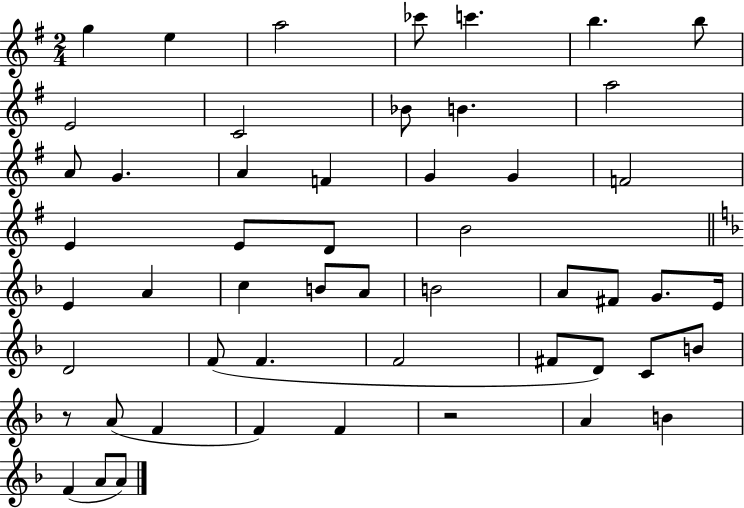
{
  \clef treble
  \numericTimeSignature
  \time 2/4
  \key g \major
  g''4 e''4 | a''2 | ces'''8 c'''4. | b''4. b''8 | \break e'2 | c'2 | bes'8 b'4. | a''2 | \break a'8 g'4. | a'4 f'4 | g'4 g'4 | f'2 | \break e'4 e'8 d'8 | b'2 | \bar "||" \break \key f \major e'4 a'4 | c''4 b'8 a'8 | b'2 | a'8 fis'8 g'8. e'16 | \break d'2 | f'8( f'4. | f'2 | fis'8 d'8) c'8 b'8 | \break r8 a'8( f'4 | f'4) f'4 | r2 | a'4 b'4 | \break f'4( a'8 a'8) | \bar "|."
}